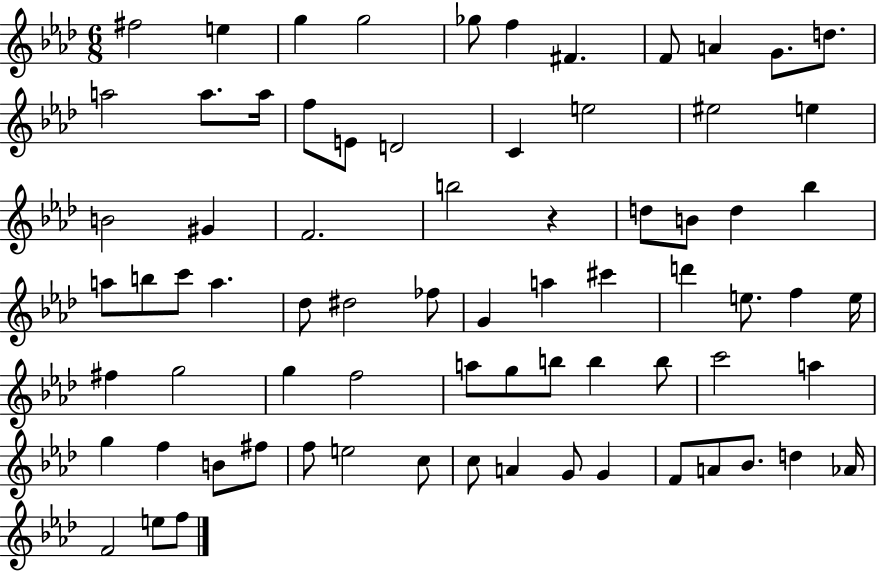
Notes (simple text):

F#5/h E5/q G5/q G5/h Gb5/e F5/q F#4/q. F4/e A4/q G4/e. D5/e. A5/h A5/e. A5/s F5/e E4/e D4/h C4/q E5/h E#5/h E5/q B4/h G#4/q F4/h. B5/h R/q D5/e B4/e D5/q Bb5/q A5/e B5/e C6/e A5/q. Db5/e D#5/h Fb5/e G4/q A5/q C#6/q D6/q E5/e. F5/q E5/s F#5/q G5/h G5/q F5/h A5/e G5/e B5/e B5/q B5/e C6/h A5/q G5/q F5/q B4/e F#5/e F5/e E5/h C5/e C5/e A4/q G4/e G4/q F4/e A4/e Bb4/e. D5/q Ab4/s F4/h E5/e F5/e